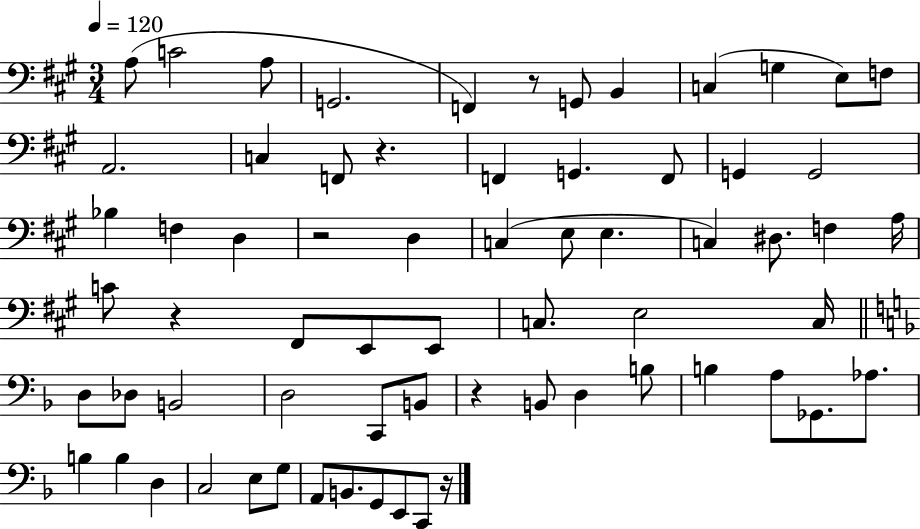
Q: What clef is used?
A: bass